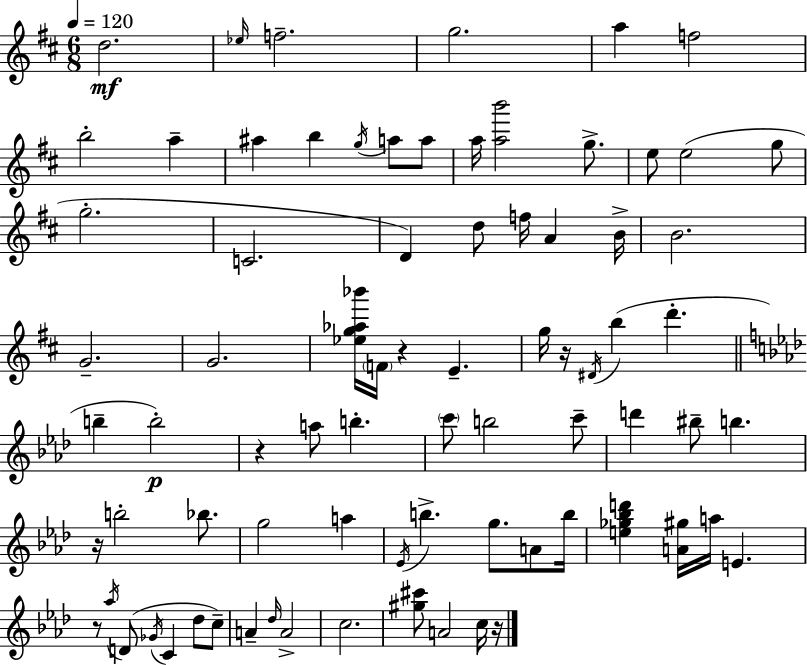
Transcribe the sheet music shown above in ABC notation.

X:1
T:
M:6/8
L:1/8
Q:1/4=120
K:D
!mf!d6 | {_e/2} !tenuto!=f6 | g6 | a2 =f4 |
.b4 !tenuto!a2 | ^a2 b2 {/g/2} =a =a | a/2 [ab']4 !accent!g3/2 | e (e4 g |
.g6 | =C6 | D2) d =f/2 A2 !accent!B/2 | B6 |
!tenuto!G6 | G6 | [_eg_a_b']/2 =F/2 z2 !tenuto!=E3 | g/2 z/2 {/^D/2} (b2 .=d'3 ||
K:Ab
!tenuto!=b2 !p!.=b4) | z2 =a .=b3 | c' =b4 !tenuto!c' | =d'2 !tenuto!^b =b3 |
z/2 .=b4 _b3/2 | g4 =a2 | {/E/2} !accent!=b3 g3/2 =A =b/2 | [=e_gb=d']2 [=A^g]/2 =a/2 =E3 |
z {/a/2} (=D {/_G/2} C2 _d !tenuto!c) | !tenuto!=A2 {d/2} !accent!=A4 | c6 | [^g^c'] =A4 =c/2 z/2 |]